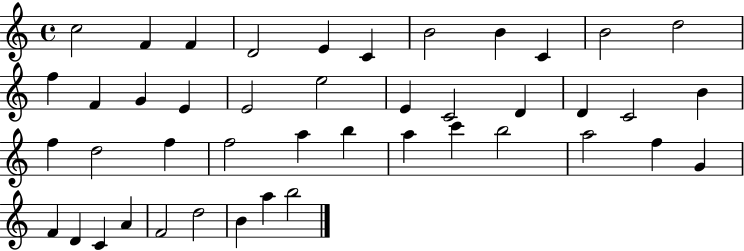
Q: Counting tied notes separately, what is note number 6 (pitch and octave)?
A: C4